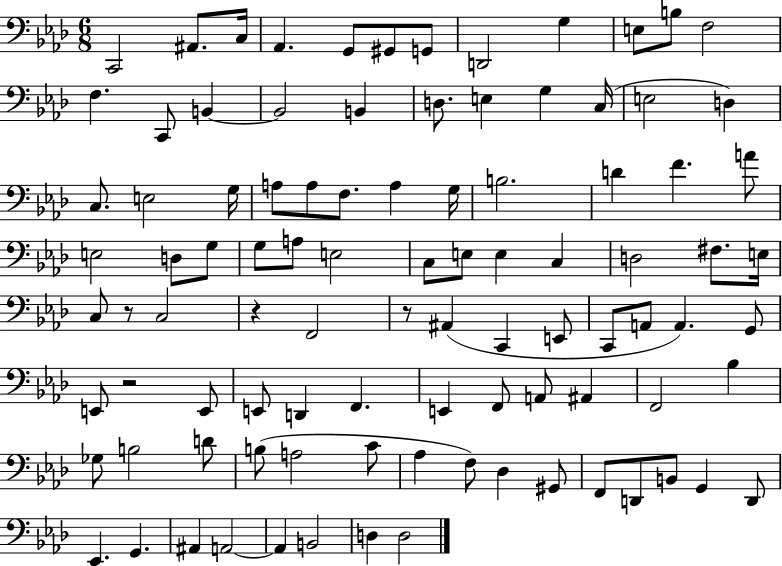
{
  \clef bass
  \numericTimeSignature
  \time 6/8
  \key aes \major
  c,2 ais,8. c16 | aes,4. g,8 gis,8 g,8 | d,2 g4 | e8 b8 f2 | \break f4. c,8 b,4~ | b,2 b,4 | d8. e4 g4 c16( | e2 d4) | \break c8. e2 g16 | a8 a8 f8. a4 g16 | b2. | d'4 f'4. a'8 | \break e2 d8 g8 | g8 a8 e2 | c8 e8 e4 c4 | d2 fis8. e16 | \break c8 r8 c2 | r4 f,2 | r8 ais,4( c,4 e,8 | c,8 a,8 a,4.) g,8 | \break e,8 r2 e,8 | e,8 d,4 f,4. | e,4 f,8 a,8 ais,4 | f,2 bes4 | \break ges8 b2 d'8 | b8( a2 c'8 | aes4 f8) des4 gis,8 | f,8 d,8 b,8 g,4 d,8 | \break ees,4. g,4. | ais,4 a,2~ | a,4 b,2 | d4 d2 | \break \bar "|."
}